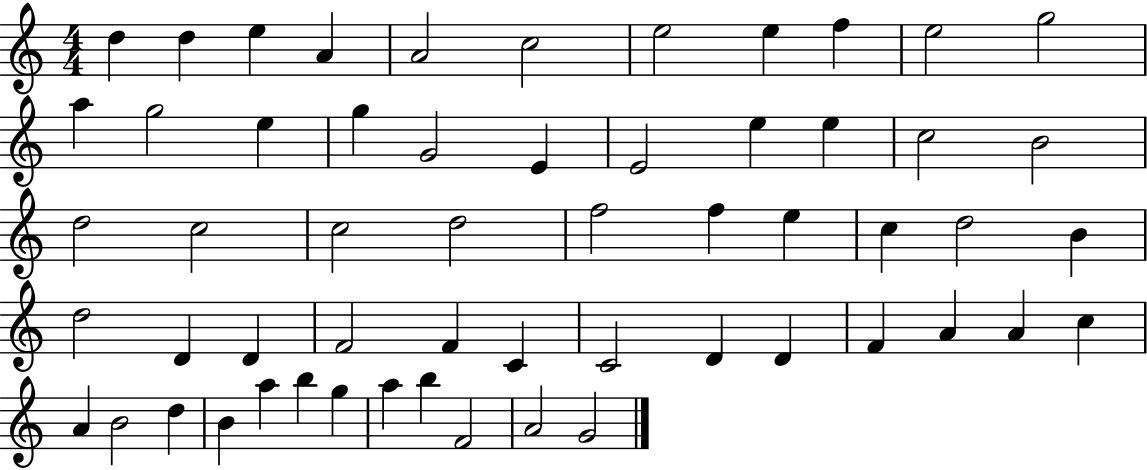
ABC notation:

X:1
T:
M:4/4
L:1/8
K:C
d2 d2 e2 A2 | A4 c4 | e4 e2 f2 | e4 g4 |
a2 g4 e2 | g2 G4 E2 | E4 e2 e2 | c4 B4 |
d4 c4 | c4 d4 | f4 f2 e2 | c2 d4 B2 |
d4 D2 D2 | F4 F2 C2 | C4 D2 D2 | F2 A2 A2 c2 |
A2 B4 d2 | B2 a2 b2 g2 | a2 b2 F4 | A4 G4 |]